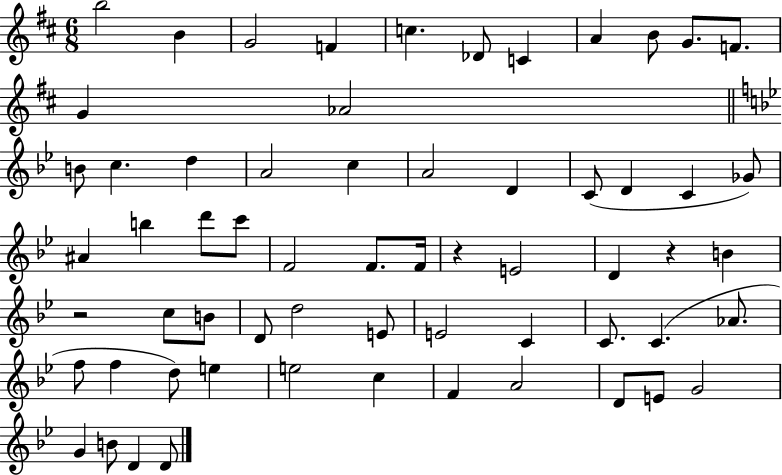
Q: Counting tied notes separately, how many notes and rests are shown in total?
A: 62